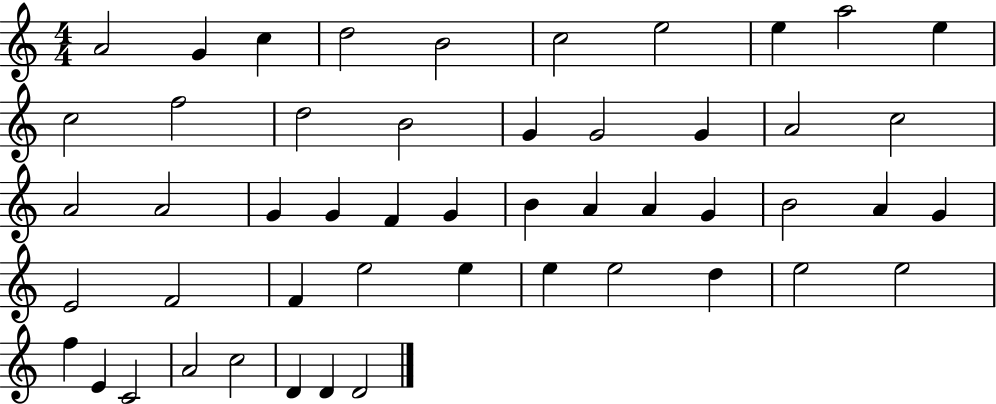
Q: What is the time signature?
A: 4/4